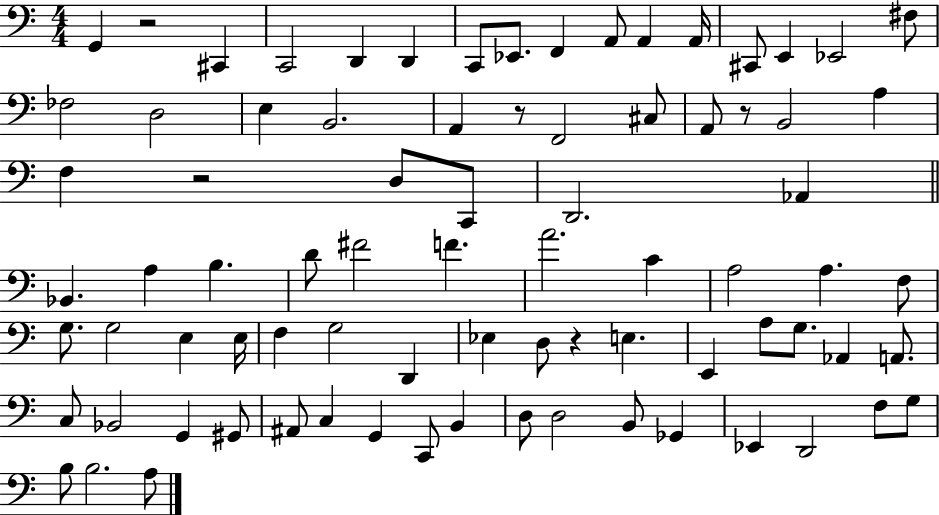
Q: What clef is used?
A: bass